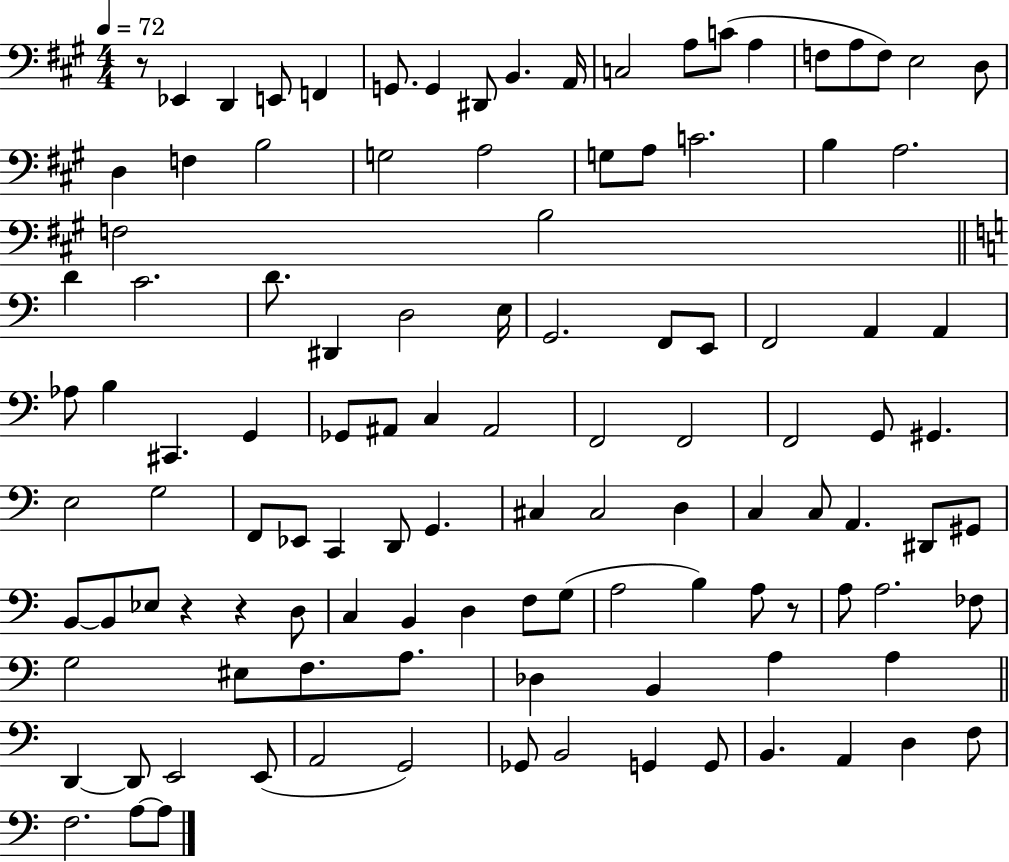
X:1
T:
M:4/4
L:1/8
Q:1/4=72
K:A clef=bass
z _E,,2 D,,2 =E,, =F,,2 | =G,,3/2 =G,,2 ^D,, B,,3 A,,/2 | =C,4 A, (=C A,2 | =F, A, =F,) E,4 D, |
D,2 =F,2 B,4 | =G,4 A,4 | =G, A, =C6 | B,2 A,6 |
=F,4 B,4 ||
K:Am clef=bass
D2 C6 | D3/2 ^D,,2 =D,4 E,/2 | G,,6 F,, E,, | F,,4 A,,2 A,,2 |
_A, B,2 ^C,,3 G,,2 | _G,, ^A,, C,2 ^A,,4 | F,,4 F,,4 | F,,4 G,, ^G,,3 |
E,4 G,4 | F,, _E,, C,,2 D,, G,,3 | ^C,2 ^C,4 D,2 | C,2 C, A,,3 ^D,, ^G,, |
B,,- B,, _E, z2 z2 D, | C,2 B,,2 D,2 F, (G, | A,4 B,2) A, z | A, A,6 _F, |
G,4 ^E, F,3/2 A,3/2 | _D,2 B,,2 A,2 A,2 ||
K:Am clef=bass
D,,2- D,, E,,4 (E,, | A,,4 G,,4) | _G,, B,,4 =G,,2 =G,, | B,,3 A,,2 D,2 F, |
F,6 A,- A, |]